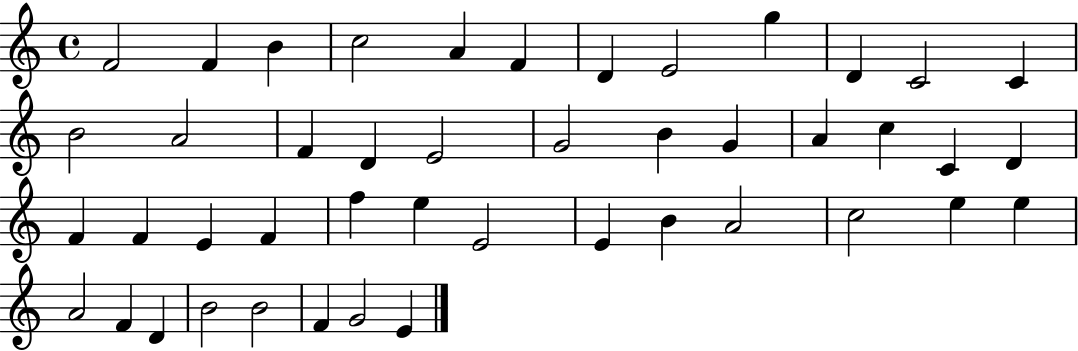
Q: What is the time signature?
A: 4/4